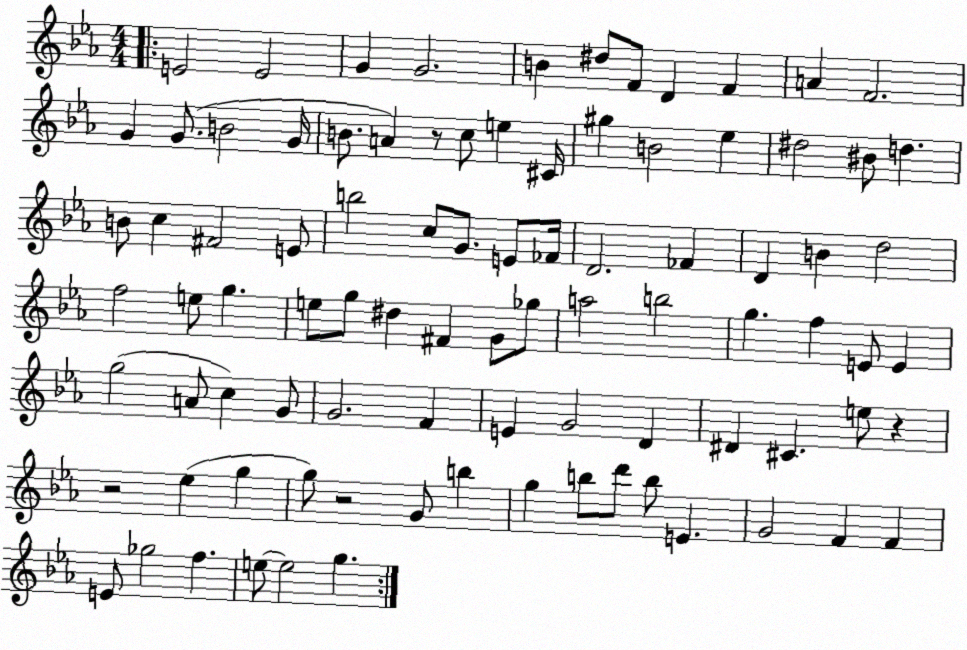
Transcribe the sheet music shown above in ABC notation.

X:1
T:
M:4/4
L:1/8
K:Eb
|: =E4 =E4 | G2 G6 | =B2 ^d F =D2 F2 | =A2 F6 |
G2 (G3/2 =B4 G/2 | =B3/2 =A2) z c =e2 ^C/2 | ^g2 =B4 e2 | ^d4 ^B =d3 |
=B c2 ^F4 =E | =b4 c G3/2 =E _F/2 | D6 _F2 | D2 =B2 d4 |
f4 =e g3 | =e g ^d2 ^F2 G _g | =a4 =b4 | g3 f2 =E =E2 |
(g4 =A c2) G | G6 F2 | =E2 G4 D2 | ^D2 ^C3 =e z2 |
z4 (e2 g2 | g) z4 G =b2 | g2 =b d' =b =E3 | G4 F2 F2 |
=E _g4 f3 | =e- =e4 g3 :|